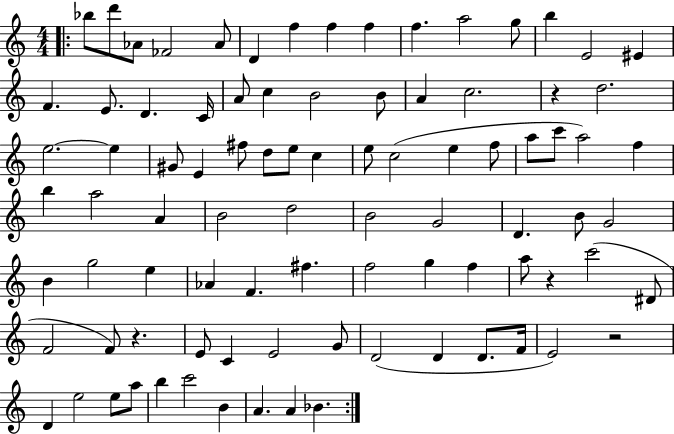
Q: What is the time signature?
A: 4/4